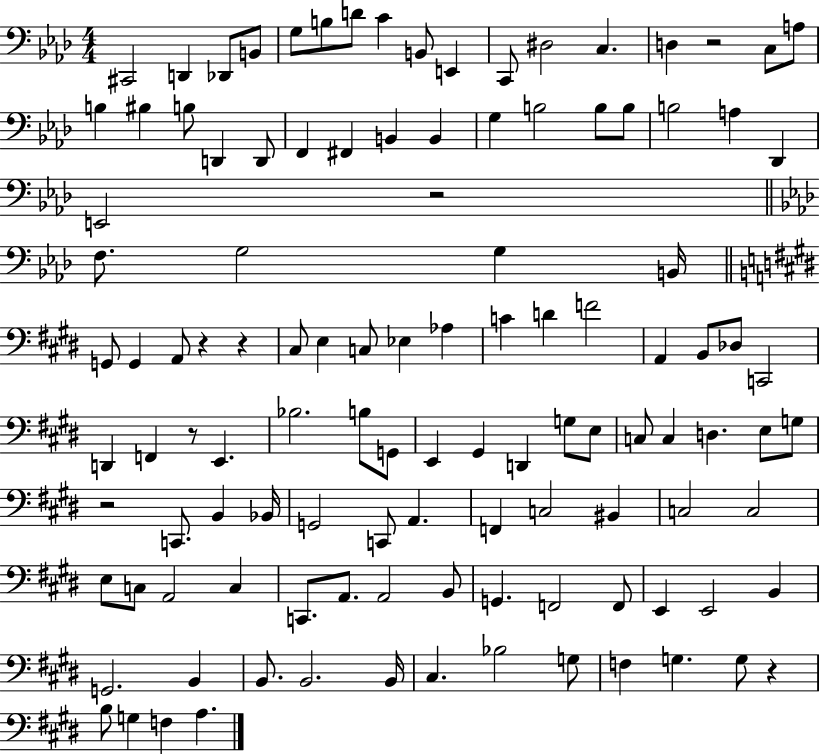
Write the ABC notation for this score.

X:1
T:
M:4/4
L:1/8
K:Ab clef=bass
^C,,4 =D,,2 _D,, =B,, | G, =B, =D C2 =B,, =E,,2 | C,, ^D,4 C,3 | =D,2 z4 C, =A, |
=B,2 ^B,2 =B, =D,,2 =D,, | F,,2 ^F,,2 =B,,2 =B,,2 | G,2 =B,4 =B, =B, | =B,4 =A,2 D,,2 |
=E,,4 z4 ||
K:Ab clef=bass
F,3/2 G,4 G,2 =B,,/2 ||
K:E clef=bass
=G,, =G,,2 A,, z2 z2 | C, E,2 =C, _E,2 _A,2 | =C2 =D2 =F4 | A,,2 B,, _D, =C,,4 |
=D,,2 =F,,2 z E,,3 | _B,6 =B, =G,, | E,,2 G,,2 =D,,2 =G, E, | =C, =C,2 =D,3 E, =G, |
z4 =C,,3/2 B,,2 _B,,/2 | =G,,4 =C,, A,,3 | =F,,2 =C,4 ^B,,2 | =C,4 =C,4 |
E, =C, A,,4 =C,2 | =C,,3/2 A,,3/2 A,,4 B,, | =G,,3 =F,,4 =F,, | E,,2 E,,4 B,,2 |
=G,,6 B,,2 | B,,3/2 B,,6 B,,/2 | C,3 _B,4 =G, | =F,2 =G,3 =G, z2 |
B, =G,2 =F,2 A,3 |]